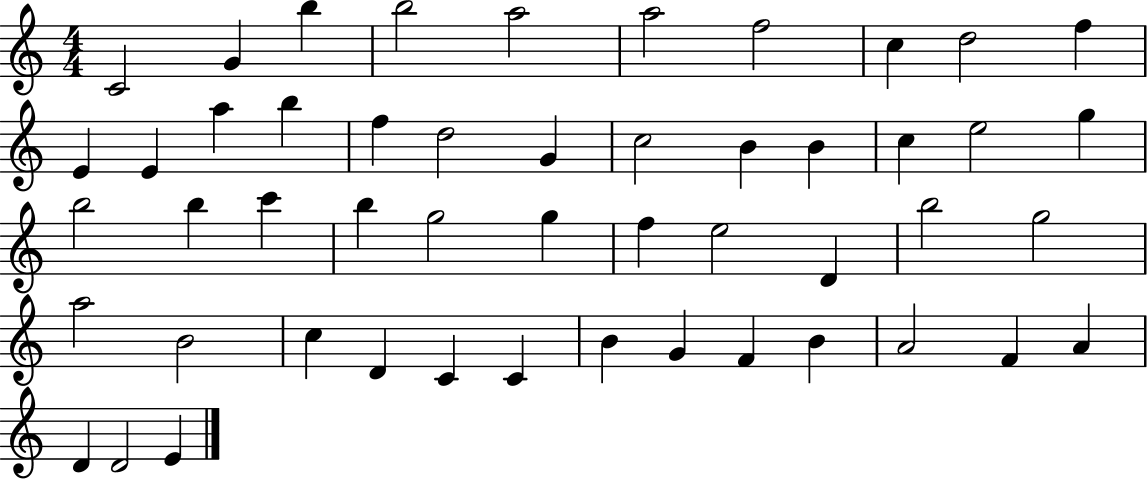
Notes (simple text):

C4/h G4/q B5/q B5/h A5/h A5/h F5/h C5/q D5/h F5/q E4/q E4/q A5/q B5/q F5/q D5/h G4/q C5/h B4/q B4/q C5/q E5/h G5/q B5/h B5/q C6/q B5/q G5/h G5/q F5/q E5/h D4/q B5/h G5/h A5/h B4/h C5/q D4/q C4/q C4/q B4/q G4/q F4/q B4/q A4/h F4/q A4/q D4/q D4/h E4/q